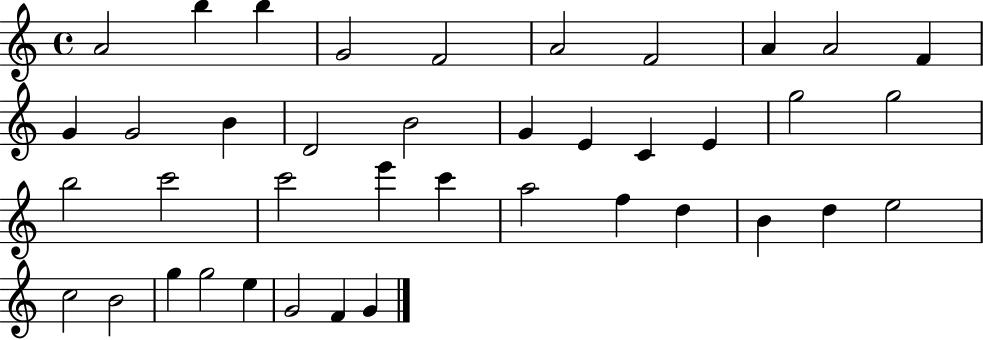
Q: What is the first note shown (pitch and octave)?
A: A4